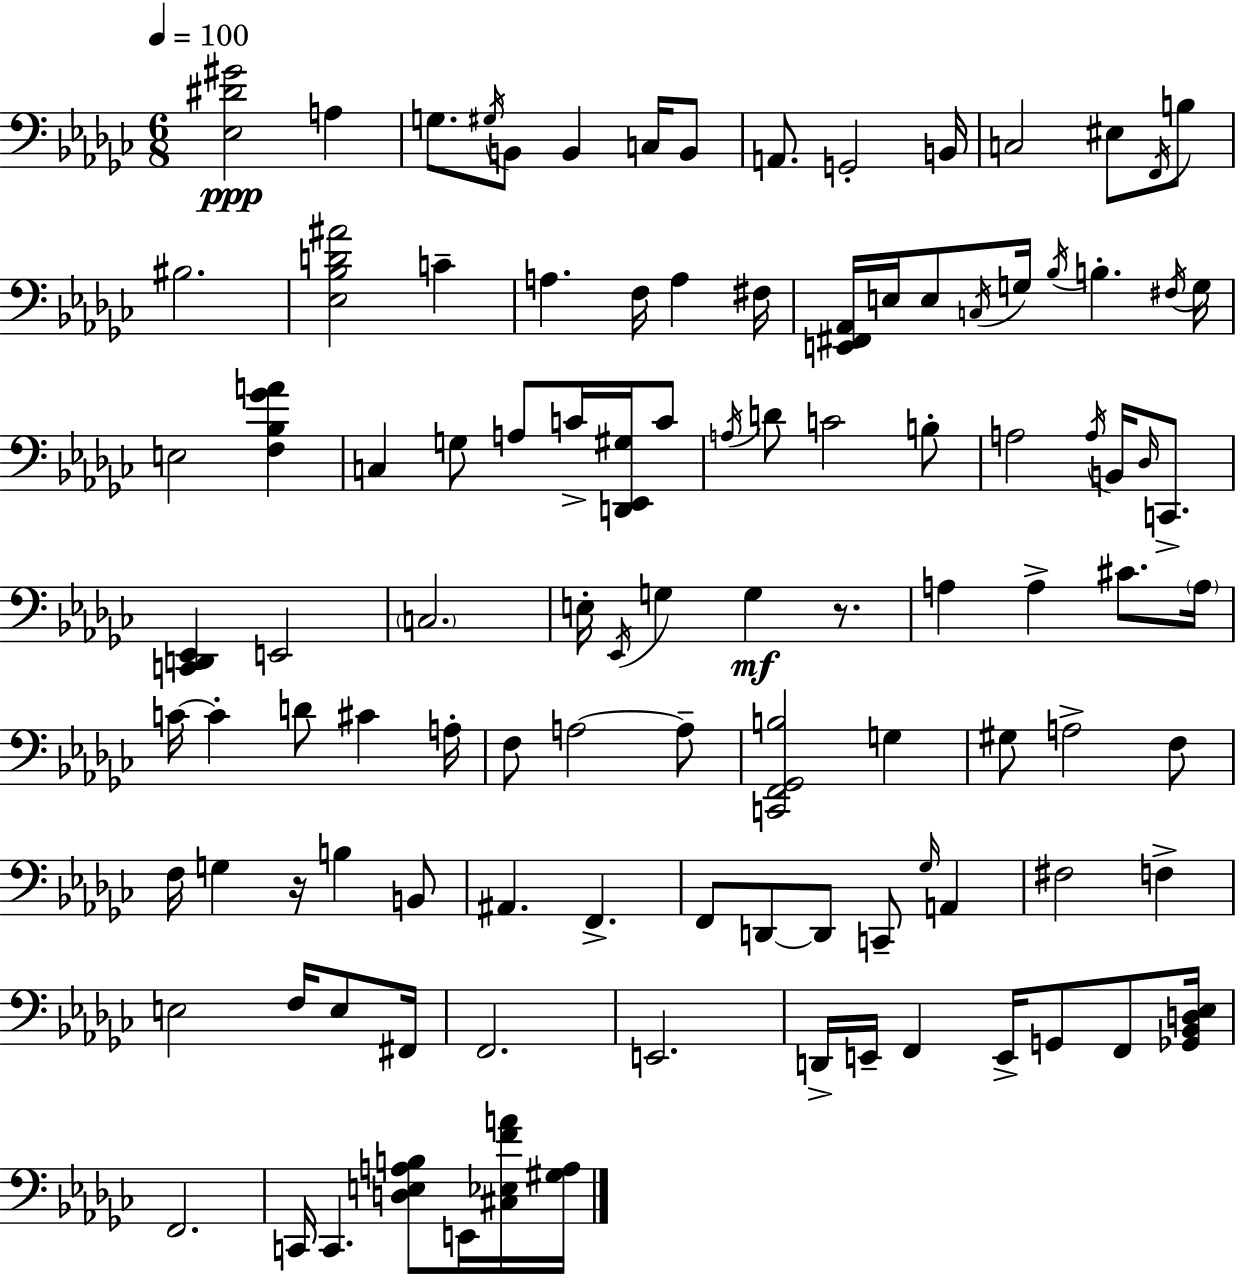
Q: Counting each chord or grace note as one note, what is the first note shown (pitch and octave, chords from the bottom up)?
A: [Eb3,D#4,G#4]